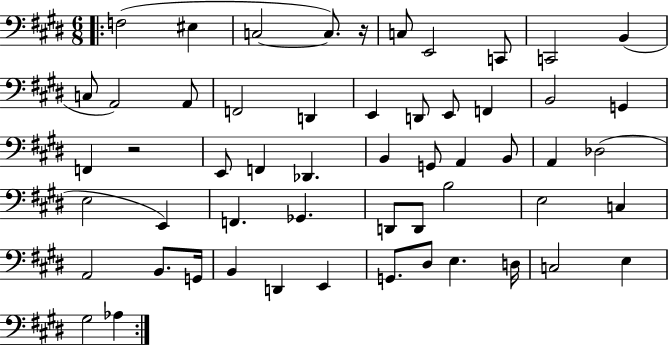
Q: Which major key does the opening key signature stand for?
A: E major